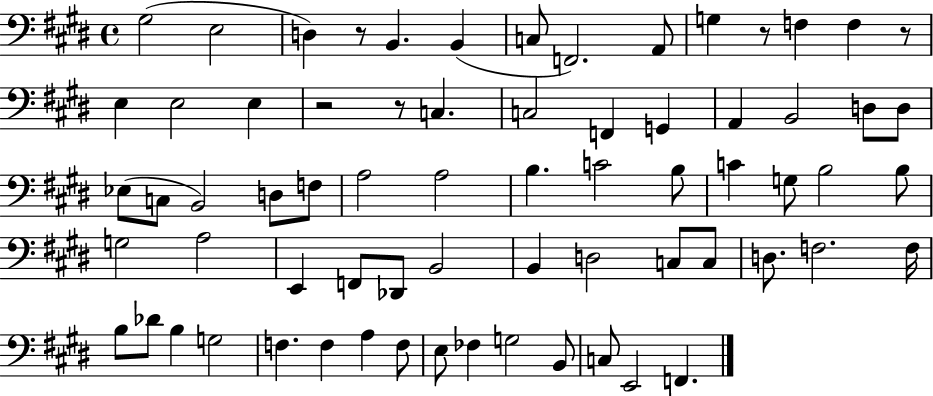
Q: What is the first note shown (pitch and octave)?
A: G#3